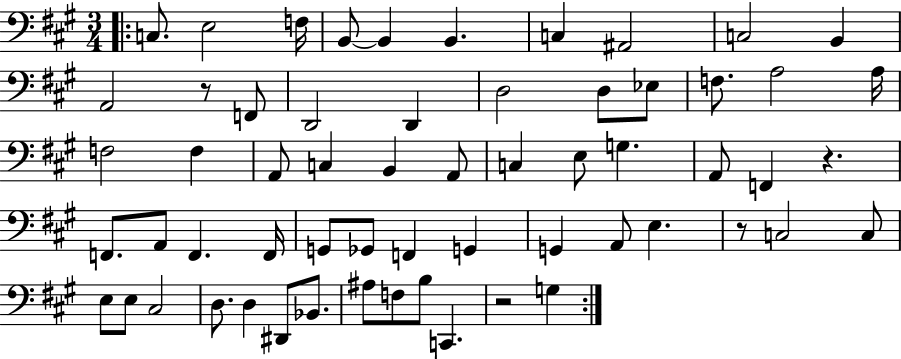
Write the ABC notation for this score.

X:1
T:
M:3/4
L:1/8
K:A clef=bass
|: =C,3/2 E,4 =F,/2 | B,,- B,,2 B,,3 | =C,2 ^A,,4 | =C,4 B,,2 |
A,,4 z =F,, | D,,4 D,,2 | D,4 D, _E, | =F,3/2 A,4 A,/2 |
=F,4 =F,2 | A,, =C,2 B,,2 A,, | =C,2 E, =G,3 | A,, =F,,2 z3 |
=F,,3/2 A,, =F,,3 =F,,/2 | =G,, _G,, =F,,2 =G,,2 | =G,,2 A,, E,3 | z =C,4 =C, |
E, E, C,4 | D,3/2 D,2 ^D,, _B,,3/2 | ^A, =F, B, =C,,3 | z4 =G,2 :|